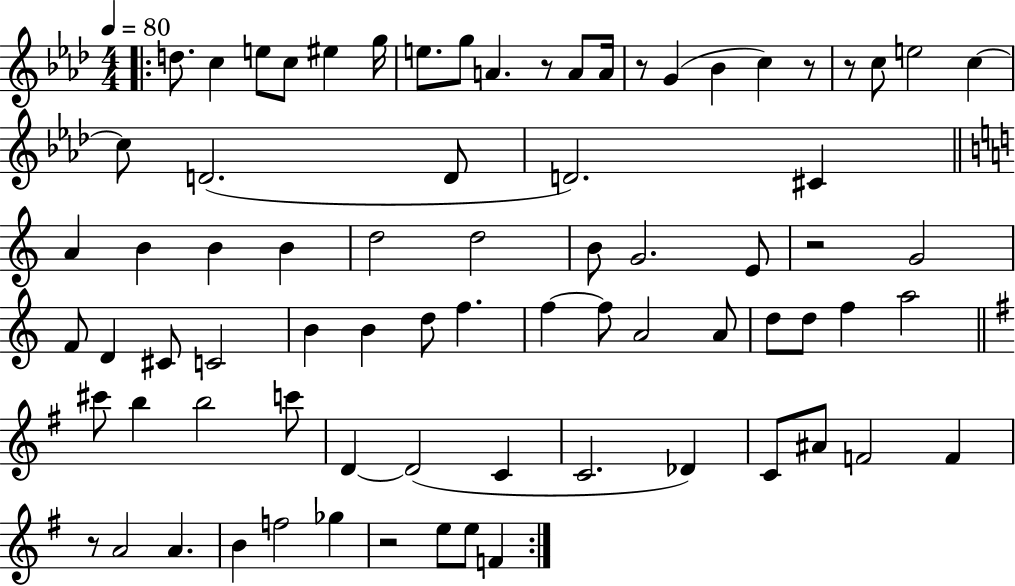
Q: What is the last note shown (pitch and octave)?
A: F4